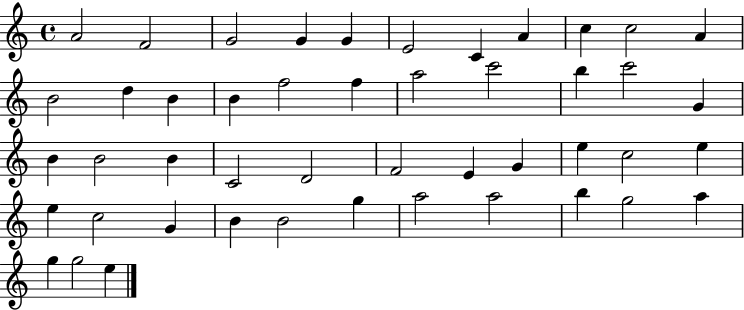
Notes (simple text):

A4/h F4/h G4/h G4/q G4/q E4/h C4/q A4/q C5/q C5/h A4/q B4/h D5/q B4/q B4/q F5/h F5/q A5/h C6/h B5/q C6/h G4/q B4/q B4/h B4/q C4/h D4/h F4/h E4/q G4/q E5/q C5/h E5/q E5/q C5/h G4/q B4/q B4/h G5/q A5/h A5/h B5/q G5/h A5/q G5/q G5/h E5/q